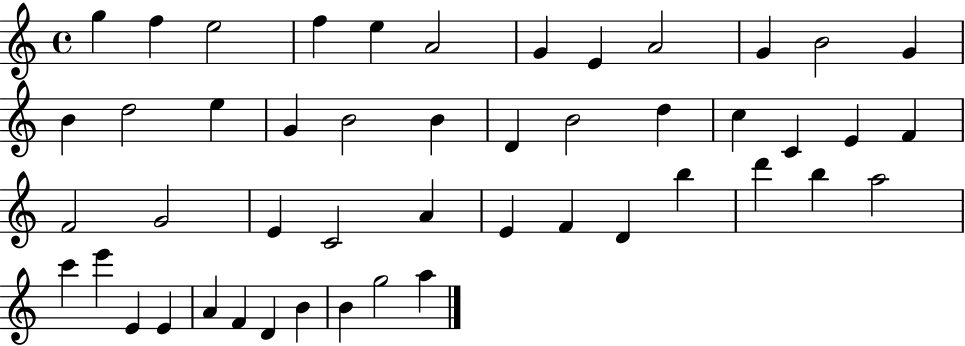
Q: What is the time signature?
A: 4/4